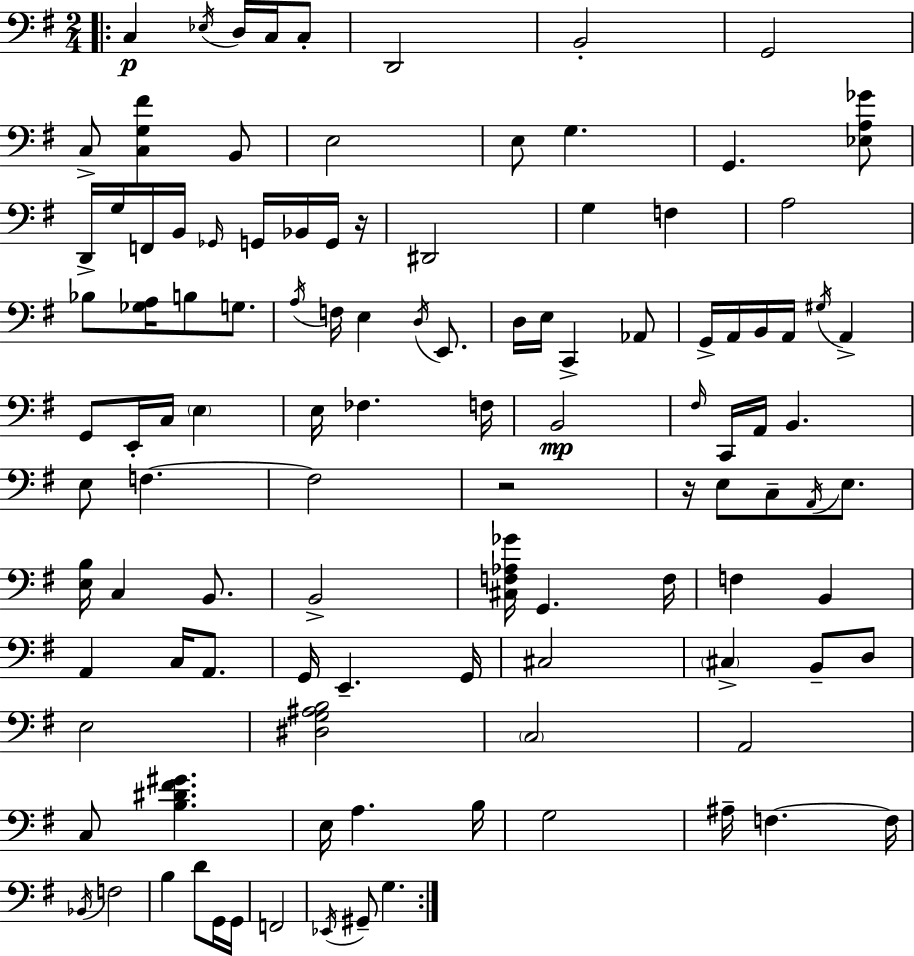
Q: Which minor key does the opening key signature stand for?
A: E minor